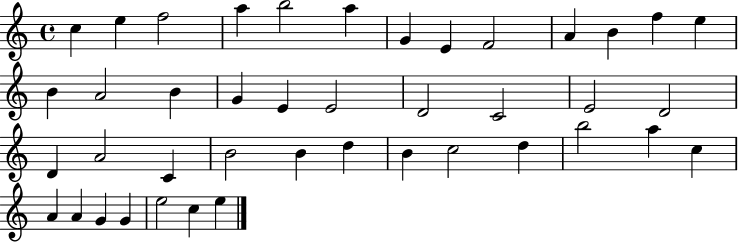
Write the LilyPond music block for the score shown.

{
  \clef treble
  \time 4/4
  \defaultTimeSignature
  \key c \major
  c''4 e''4 f''2 | a''4 b''2 a''4 | g'4 e'4 f'2 | a'4 b'4 f''4 e''4 | \break b'4 a'2 b'4 | g'4 e'4 e'2 | d'2 c'2 | e'2 d'2 | \break d'4 a'2 c'4 | b'2 b'4 d''4 | b'4 c''2 d''4 | b''2 a''4 c''4 | \break a'4 a'4 g'4 g'4 | e''2 c''4 e''4 | \bar "|."
}